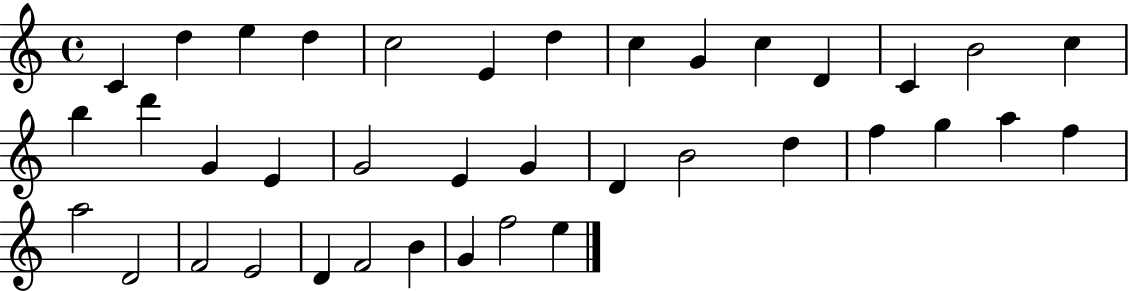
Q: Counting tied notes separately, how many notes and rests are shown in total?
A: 38